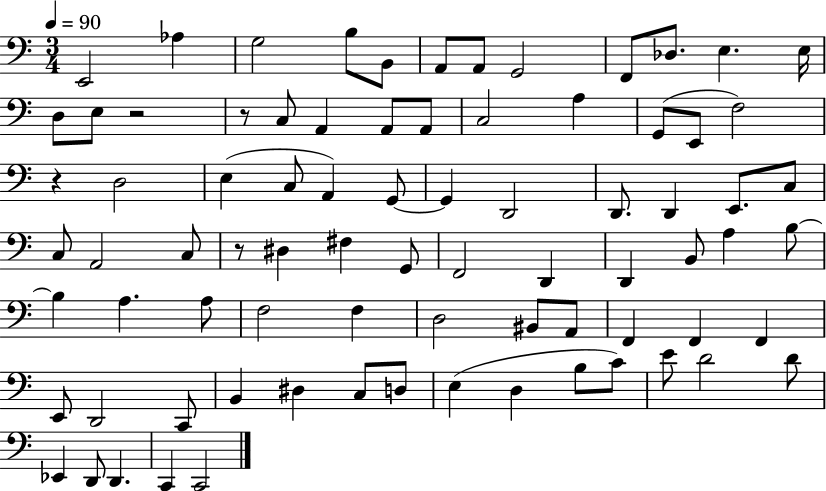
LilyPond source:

{
  \clef bass
  \numericTimeSignature
  \time 3/4
  \key c \major
  \tempo 4 = 90
  e,2 aes4 | g2 b8 b,8 | a,8 a,8 g,2 | f,8 des8. e4. e16 | \break d8 e8 r2 | r8 c8 a,4 a,8 a,8 | c2 a4 | g,8( e,8 f2) | \break r4 d2 | e4( c8 a,4) g,8~ | g,4 d,2 | d,8. d,4 e,8. c8 | \break c8 a,2 c8 | r8 dis4 fis4 g,8 | f,2 d,4 | d,4 b,8 a4 b8~ | \break b4 a4. a8 | f2 f4 | d2 bis,8 a,8 | f,4 f,4 f,4 | \break e,8 d,2 c,8 | b,4 dis4 c8 d8 | e4( d4 b8 c'8) | e'8 d'2 d'8 | \break ees,4 d,8 d,4. | c,4 c,2 | \bar "|."
}